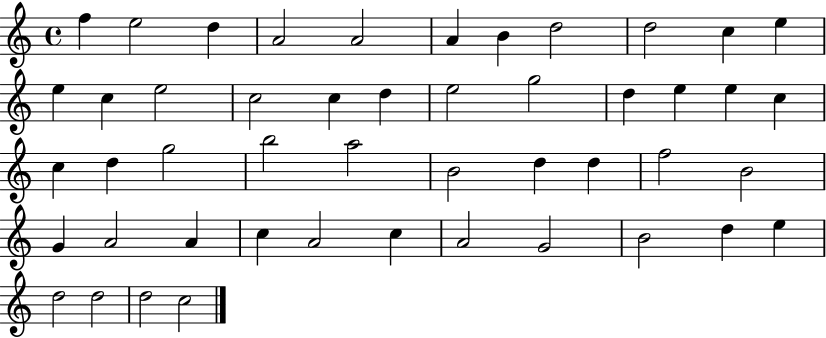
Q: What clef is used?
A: treble